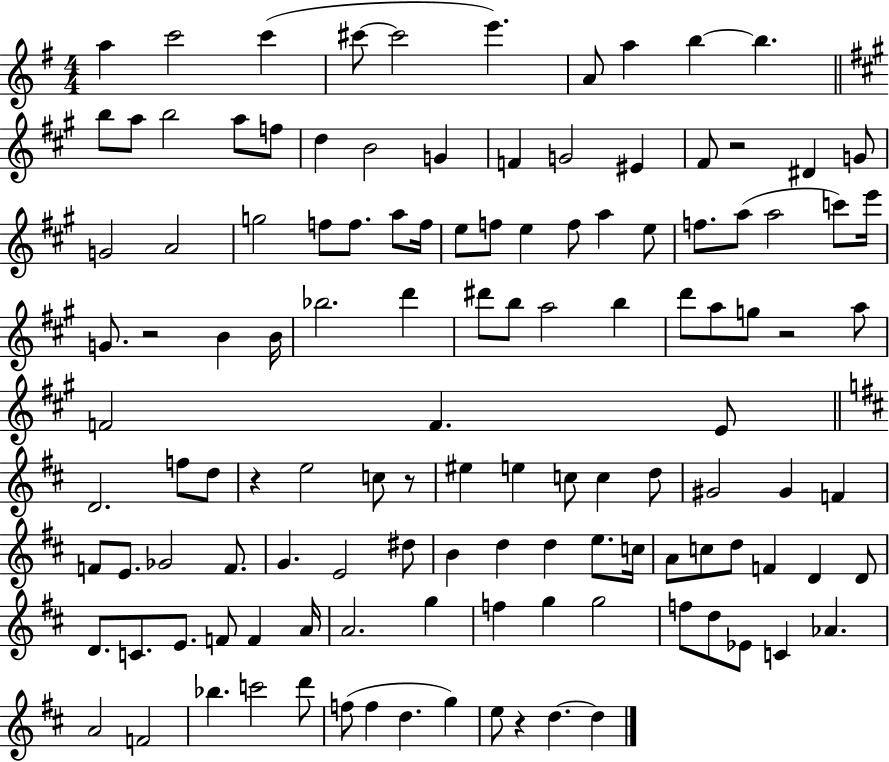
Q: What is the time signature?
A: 4/4